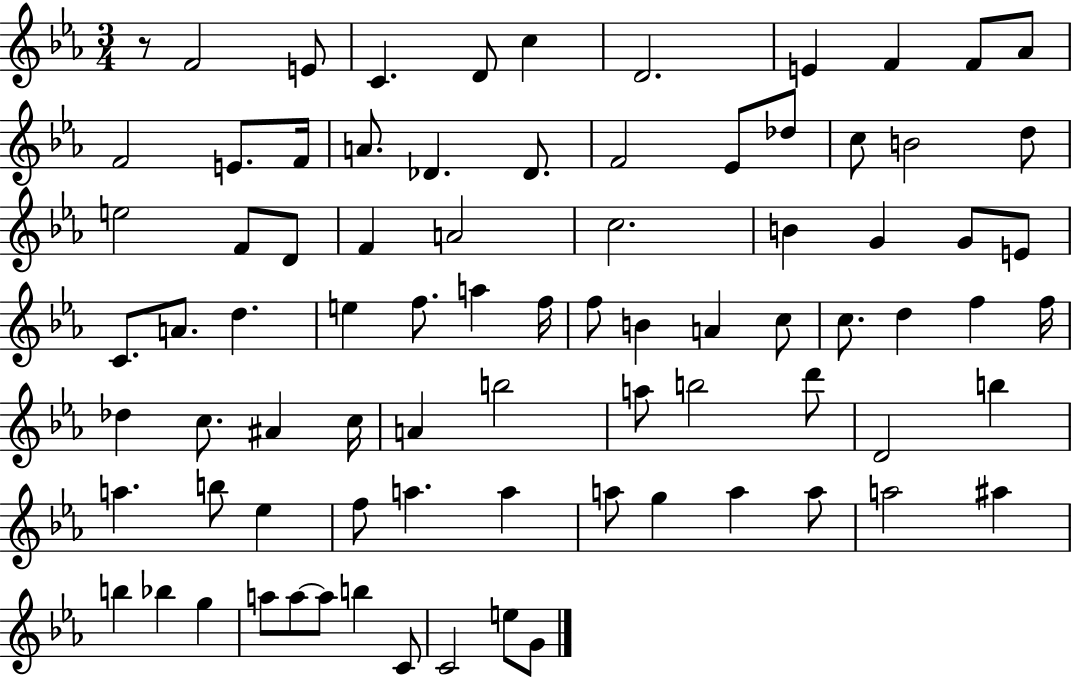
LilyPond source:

{
  \clef treble
  \numericTimeSignature
  \time 3/4
  \key ees \major
  r8 f'2 e'8 | c'4. d'8 c''4 | d'2. | e'4 f'4 f'8 aes'8 | \break f'2 e'8. f'16 | a'8. des'4. des'8. | f'2 ees'8 des''8 | c''8 b'2 d''8 | \break e''2 f'8 d'8 | f'4 a'2 | c''2. | b'4 g'4 g'8 e'8 | \break c'8. a'8. d''4. | e''4 f''8. a''4 f''16 | f''8 b'4 a'4 c''8 | c''8. d''4 f''4 f''16 | \break des''4 c''8. ais'4 c''16 | a'4 b''2 | a''8 b''2 d'''8 | d'2 b''4 | \break a''4. b''8 ees''4 | f''8 a''4. a''4 | a''8 g''4 a''4 a''8 | a''2 ais''4 | \break b''4 bes''4 g''4 | a''8 a''8~ a''8 b''4 c'8 | c'2 e''8 g'8 | \bar "|."
}